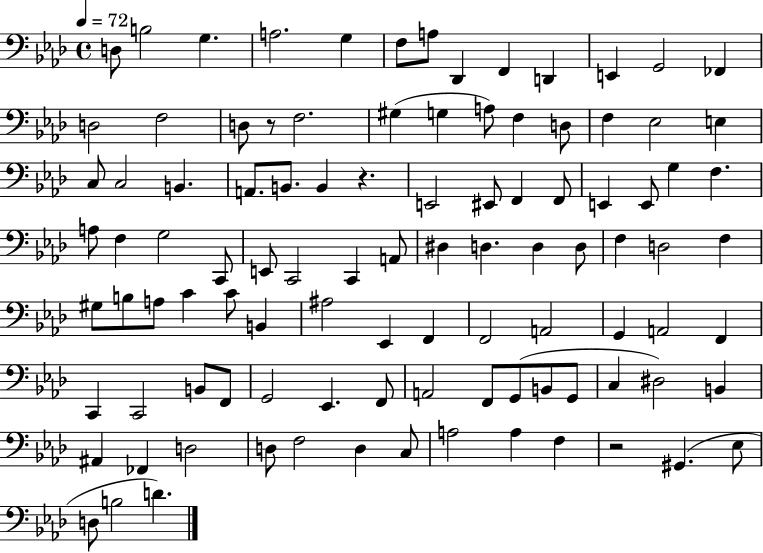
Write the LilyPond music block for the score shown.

{
  \clef bass
  \time 4/4
  \defaultTimeSignature
  \key aes \major
  \tempo 4 = 72
  d8 b2 g4. | a2. g4 | f8 a8 des,4 f,4 d,4 | e,4 g,2 fes,4 | \break d2 f2 | d8 r8 f2. | gis4( g4 a8) f4 d8 | f4 ees2 e4 | \break c8 c2 b,4. | a,8. b,8. b,4 r4. | e,2 eis,8 f,4 f,8 | e,4 e,8 g4 f4. | \break a8 f4 g2 c,8 | e,8 c,2 c,4 a,8 | dis4 d4. d4 d8 | f4 d2 f4 | \break gis8 b8 a8 c'4 c'8 b,4 | ais2 ees,4 f,4 | f,2 a,2 | g,4 a,2 f,4 | \break c,4 c,2 b,8 f,8 | g,2 ees,4. f,8 | a,2 f,8 g,8( b,8 g,8 | c4 dis2) b,4 | \break ais,4 fes,4 d2 | d8 f2 d4 c8 | a2 a4 f4 | r2 gis,4.( ees8 | \break d8 b2 d'4.) | \bar "|."
}